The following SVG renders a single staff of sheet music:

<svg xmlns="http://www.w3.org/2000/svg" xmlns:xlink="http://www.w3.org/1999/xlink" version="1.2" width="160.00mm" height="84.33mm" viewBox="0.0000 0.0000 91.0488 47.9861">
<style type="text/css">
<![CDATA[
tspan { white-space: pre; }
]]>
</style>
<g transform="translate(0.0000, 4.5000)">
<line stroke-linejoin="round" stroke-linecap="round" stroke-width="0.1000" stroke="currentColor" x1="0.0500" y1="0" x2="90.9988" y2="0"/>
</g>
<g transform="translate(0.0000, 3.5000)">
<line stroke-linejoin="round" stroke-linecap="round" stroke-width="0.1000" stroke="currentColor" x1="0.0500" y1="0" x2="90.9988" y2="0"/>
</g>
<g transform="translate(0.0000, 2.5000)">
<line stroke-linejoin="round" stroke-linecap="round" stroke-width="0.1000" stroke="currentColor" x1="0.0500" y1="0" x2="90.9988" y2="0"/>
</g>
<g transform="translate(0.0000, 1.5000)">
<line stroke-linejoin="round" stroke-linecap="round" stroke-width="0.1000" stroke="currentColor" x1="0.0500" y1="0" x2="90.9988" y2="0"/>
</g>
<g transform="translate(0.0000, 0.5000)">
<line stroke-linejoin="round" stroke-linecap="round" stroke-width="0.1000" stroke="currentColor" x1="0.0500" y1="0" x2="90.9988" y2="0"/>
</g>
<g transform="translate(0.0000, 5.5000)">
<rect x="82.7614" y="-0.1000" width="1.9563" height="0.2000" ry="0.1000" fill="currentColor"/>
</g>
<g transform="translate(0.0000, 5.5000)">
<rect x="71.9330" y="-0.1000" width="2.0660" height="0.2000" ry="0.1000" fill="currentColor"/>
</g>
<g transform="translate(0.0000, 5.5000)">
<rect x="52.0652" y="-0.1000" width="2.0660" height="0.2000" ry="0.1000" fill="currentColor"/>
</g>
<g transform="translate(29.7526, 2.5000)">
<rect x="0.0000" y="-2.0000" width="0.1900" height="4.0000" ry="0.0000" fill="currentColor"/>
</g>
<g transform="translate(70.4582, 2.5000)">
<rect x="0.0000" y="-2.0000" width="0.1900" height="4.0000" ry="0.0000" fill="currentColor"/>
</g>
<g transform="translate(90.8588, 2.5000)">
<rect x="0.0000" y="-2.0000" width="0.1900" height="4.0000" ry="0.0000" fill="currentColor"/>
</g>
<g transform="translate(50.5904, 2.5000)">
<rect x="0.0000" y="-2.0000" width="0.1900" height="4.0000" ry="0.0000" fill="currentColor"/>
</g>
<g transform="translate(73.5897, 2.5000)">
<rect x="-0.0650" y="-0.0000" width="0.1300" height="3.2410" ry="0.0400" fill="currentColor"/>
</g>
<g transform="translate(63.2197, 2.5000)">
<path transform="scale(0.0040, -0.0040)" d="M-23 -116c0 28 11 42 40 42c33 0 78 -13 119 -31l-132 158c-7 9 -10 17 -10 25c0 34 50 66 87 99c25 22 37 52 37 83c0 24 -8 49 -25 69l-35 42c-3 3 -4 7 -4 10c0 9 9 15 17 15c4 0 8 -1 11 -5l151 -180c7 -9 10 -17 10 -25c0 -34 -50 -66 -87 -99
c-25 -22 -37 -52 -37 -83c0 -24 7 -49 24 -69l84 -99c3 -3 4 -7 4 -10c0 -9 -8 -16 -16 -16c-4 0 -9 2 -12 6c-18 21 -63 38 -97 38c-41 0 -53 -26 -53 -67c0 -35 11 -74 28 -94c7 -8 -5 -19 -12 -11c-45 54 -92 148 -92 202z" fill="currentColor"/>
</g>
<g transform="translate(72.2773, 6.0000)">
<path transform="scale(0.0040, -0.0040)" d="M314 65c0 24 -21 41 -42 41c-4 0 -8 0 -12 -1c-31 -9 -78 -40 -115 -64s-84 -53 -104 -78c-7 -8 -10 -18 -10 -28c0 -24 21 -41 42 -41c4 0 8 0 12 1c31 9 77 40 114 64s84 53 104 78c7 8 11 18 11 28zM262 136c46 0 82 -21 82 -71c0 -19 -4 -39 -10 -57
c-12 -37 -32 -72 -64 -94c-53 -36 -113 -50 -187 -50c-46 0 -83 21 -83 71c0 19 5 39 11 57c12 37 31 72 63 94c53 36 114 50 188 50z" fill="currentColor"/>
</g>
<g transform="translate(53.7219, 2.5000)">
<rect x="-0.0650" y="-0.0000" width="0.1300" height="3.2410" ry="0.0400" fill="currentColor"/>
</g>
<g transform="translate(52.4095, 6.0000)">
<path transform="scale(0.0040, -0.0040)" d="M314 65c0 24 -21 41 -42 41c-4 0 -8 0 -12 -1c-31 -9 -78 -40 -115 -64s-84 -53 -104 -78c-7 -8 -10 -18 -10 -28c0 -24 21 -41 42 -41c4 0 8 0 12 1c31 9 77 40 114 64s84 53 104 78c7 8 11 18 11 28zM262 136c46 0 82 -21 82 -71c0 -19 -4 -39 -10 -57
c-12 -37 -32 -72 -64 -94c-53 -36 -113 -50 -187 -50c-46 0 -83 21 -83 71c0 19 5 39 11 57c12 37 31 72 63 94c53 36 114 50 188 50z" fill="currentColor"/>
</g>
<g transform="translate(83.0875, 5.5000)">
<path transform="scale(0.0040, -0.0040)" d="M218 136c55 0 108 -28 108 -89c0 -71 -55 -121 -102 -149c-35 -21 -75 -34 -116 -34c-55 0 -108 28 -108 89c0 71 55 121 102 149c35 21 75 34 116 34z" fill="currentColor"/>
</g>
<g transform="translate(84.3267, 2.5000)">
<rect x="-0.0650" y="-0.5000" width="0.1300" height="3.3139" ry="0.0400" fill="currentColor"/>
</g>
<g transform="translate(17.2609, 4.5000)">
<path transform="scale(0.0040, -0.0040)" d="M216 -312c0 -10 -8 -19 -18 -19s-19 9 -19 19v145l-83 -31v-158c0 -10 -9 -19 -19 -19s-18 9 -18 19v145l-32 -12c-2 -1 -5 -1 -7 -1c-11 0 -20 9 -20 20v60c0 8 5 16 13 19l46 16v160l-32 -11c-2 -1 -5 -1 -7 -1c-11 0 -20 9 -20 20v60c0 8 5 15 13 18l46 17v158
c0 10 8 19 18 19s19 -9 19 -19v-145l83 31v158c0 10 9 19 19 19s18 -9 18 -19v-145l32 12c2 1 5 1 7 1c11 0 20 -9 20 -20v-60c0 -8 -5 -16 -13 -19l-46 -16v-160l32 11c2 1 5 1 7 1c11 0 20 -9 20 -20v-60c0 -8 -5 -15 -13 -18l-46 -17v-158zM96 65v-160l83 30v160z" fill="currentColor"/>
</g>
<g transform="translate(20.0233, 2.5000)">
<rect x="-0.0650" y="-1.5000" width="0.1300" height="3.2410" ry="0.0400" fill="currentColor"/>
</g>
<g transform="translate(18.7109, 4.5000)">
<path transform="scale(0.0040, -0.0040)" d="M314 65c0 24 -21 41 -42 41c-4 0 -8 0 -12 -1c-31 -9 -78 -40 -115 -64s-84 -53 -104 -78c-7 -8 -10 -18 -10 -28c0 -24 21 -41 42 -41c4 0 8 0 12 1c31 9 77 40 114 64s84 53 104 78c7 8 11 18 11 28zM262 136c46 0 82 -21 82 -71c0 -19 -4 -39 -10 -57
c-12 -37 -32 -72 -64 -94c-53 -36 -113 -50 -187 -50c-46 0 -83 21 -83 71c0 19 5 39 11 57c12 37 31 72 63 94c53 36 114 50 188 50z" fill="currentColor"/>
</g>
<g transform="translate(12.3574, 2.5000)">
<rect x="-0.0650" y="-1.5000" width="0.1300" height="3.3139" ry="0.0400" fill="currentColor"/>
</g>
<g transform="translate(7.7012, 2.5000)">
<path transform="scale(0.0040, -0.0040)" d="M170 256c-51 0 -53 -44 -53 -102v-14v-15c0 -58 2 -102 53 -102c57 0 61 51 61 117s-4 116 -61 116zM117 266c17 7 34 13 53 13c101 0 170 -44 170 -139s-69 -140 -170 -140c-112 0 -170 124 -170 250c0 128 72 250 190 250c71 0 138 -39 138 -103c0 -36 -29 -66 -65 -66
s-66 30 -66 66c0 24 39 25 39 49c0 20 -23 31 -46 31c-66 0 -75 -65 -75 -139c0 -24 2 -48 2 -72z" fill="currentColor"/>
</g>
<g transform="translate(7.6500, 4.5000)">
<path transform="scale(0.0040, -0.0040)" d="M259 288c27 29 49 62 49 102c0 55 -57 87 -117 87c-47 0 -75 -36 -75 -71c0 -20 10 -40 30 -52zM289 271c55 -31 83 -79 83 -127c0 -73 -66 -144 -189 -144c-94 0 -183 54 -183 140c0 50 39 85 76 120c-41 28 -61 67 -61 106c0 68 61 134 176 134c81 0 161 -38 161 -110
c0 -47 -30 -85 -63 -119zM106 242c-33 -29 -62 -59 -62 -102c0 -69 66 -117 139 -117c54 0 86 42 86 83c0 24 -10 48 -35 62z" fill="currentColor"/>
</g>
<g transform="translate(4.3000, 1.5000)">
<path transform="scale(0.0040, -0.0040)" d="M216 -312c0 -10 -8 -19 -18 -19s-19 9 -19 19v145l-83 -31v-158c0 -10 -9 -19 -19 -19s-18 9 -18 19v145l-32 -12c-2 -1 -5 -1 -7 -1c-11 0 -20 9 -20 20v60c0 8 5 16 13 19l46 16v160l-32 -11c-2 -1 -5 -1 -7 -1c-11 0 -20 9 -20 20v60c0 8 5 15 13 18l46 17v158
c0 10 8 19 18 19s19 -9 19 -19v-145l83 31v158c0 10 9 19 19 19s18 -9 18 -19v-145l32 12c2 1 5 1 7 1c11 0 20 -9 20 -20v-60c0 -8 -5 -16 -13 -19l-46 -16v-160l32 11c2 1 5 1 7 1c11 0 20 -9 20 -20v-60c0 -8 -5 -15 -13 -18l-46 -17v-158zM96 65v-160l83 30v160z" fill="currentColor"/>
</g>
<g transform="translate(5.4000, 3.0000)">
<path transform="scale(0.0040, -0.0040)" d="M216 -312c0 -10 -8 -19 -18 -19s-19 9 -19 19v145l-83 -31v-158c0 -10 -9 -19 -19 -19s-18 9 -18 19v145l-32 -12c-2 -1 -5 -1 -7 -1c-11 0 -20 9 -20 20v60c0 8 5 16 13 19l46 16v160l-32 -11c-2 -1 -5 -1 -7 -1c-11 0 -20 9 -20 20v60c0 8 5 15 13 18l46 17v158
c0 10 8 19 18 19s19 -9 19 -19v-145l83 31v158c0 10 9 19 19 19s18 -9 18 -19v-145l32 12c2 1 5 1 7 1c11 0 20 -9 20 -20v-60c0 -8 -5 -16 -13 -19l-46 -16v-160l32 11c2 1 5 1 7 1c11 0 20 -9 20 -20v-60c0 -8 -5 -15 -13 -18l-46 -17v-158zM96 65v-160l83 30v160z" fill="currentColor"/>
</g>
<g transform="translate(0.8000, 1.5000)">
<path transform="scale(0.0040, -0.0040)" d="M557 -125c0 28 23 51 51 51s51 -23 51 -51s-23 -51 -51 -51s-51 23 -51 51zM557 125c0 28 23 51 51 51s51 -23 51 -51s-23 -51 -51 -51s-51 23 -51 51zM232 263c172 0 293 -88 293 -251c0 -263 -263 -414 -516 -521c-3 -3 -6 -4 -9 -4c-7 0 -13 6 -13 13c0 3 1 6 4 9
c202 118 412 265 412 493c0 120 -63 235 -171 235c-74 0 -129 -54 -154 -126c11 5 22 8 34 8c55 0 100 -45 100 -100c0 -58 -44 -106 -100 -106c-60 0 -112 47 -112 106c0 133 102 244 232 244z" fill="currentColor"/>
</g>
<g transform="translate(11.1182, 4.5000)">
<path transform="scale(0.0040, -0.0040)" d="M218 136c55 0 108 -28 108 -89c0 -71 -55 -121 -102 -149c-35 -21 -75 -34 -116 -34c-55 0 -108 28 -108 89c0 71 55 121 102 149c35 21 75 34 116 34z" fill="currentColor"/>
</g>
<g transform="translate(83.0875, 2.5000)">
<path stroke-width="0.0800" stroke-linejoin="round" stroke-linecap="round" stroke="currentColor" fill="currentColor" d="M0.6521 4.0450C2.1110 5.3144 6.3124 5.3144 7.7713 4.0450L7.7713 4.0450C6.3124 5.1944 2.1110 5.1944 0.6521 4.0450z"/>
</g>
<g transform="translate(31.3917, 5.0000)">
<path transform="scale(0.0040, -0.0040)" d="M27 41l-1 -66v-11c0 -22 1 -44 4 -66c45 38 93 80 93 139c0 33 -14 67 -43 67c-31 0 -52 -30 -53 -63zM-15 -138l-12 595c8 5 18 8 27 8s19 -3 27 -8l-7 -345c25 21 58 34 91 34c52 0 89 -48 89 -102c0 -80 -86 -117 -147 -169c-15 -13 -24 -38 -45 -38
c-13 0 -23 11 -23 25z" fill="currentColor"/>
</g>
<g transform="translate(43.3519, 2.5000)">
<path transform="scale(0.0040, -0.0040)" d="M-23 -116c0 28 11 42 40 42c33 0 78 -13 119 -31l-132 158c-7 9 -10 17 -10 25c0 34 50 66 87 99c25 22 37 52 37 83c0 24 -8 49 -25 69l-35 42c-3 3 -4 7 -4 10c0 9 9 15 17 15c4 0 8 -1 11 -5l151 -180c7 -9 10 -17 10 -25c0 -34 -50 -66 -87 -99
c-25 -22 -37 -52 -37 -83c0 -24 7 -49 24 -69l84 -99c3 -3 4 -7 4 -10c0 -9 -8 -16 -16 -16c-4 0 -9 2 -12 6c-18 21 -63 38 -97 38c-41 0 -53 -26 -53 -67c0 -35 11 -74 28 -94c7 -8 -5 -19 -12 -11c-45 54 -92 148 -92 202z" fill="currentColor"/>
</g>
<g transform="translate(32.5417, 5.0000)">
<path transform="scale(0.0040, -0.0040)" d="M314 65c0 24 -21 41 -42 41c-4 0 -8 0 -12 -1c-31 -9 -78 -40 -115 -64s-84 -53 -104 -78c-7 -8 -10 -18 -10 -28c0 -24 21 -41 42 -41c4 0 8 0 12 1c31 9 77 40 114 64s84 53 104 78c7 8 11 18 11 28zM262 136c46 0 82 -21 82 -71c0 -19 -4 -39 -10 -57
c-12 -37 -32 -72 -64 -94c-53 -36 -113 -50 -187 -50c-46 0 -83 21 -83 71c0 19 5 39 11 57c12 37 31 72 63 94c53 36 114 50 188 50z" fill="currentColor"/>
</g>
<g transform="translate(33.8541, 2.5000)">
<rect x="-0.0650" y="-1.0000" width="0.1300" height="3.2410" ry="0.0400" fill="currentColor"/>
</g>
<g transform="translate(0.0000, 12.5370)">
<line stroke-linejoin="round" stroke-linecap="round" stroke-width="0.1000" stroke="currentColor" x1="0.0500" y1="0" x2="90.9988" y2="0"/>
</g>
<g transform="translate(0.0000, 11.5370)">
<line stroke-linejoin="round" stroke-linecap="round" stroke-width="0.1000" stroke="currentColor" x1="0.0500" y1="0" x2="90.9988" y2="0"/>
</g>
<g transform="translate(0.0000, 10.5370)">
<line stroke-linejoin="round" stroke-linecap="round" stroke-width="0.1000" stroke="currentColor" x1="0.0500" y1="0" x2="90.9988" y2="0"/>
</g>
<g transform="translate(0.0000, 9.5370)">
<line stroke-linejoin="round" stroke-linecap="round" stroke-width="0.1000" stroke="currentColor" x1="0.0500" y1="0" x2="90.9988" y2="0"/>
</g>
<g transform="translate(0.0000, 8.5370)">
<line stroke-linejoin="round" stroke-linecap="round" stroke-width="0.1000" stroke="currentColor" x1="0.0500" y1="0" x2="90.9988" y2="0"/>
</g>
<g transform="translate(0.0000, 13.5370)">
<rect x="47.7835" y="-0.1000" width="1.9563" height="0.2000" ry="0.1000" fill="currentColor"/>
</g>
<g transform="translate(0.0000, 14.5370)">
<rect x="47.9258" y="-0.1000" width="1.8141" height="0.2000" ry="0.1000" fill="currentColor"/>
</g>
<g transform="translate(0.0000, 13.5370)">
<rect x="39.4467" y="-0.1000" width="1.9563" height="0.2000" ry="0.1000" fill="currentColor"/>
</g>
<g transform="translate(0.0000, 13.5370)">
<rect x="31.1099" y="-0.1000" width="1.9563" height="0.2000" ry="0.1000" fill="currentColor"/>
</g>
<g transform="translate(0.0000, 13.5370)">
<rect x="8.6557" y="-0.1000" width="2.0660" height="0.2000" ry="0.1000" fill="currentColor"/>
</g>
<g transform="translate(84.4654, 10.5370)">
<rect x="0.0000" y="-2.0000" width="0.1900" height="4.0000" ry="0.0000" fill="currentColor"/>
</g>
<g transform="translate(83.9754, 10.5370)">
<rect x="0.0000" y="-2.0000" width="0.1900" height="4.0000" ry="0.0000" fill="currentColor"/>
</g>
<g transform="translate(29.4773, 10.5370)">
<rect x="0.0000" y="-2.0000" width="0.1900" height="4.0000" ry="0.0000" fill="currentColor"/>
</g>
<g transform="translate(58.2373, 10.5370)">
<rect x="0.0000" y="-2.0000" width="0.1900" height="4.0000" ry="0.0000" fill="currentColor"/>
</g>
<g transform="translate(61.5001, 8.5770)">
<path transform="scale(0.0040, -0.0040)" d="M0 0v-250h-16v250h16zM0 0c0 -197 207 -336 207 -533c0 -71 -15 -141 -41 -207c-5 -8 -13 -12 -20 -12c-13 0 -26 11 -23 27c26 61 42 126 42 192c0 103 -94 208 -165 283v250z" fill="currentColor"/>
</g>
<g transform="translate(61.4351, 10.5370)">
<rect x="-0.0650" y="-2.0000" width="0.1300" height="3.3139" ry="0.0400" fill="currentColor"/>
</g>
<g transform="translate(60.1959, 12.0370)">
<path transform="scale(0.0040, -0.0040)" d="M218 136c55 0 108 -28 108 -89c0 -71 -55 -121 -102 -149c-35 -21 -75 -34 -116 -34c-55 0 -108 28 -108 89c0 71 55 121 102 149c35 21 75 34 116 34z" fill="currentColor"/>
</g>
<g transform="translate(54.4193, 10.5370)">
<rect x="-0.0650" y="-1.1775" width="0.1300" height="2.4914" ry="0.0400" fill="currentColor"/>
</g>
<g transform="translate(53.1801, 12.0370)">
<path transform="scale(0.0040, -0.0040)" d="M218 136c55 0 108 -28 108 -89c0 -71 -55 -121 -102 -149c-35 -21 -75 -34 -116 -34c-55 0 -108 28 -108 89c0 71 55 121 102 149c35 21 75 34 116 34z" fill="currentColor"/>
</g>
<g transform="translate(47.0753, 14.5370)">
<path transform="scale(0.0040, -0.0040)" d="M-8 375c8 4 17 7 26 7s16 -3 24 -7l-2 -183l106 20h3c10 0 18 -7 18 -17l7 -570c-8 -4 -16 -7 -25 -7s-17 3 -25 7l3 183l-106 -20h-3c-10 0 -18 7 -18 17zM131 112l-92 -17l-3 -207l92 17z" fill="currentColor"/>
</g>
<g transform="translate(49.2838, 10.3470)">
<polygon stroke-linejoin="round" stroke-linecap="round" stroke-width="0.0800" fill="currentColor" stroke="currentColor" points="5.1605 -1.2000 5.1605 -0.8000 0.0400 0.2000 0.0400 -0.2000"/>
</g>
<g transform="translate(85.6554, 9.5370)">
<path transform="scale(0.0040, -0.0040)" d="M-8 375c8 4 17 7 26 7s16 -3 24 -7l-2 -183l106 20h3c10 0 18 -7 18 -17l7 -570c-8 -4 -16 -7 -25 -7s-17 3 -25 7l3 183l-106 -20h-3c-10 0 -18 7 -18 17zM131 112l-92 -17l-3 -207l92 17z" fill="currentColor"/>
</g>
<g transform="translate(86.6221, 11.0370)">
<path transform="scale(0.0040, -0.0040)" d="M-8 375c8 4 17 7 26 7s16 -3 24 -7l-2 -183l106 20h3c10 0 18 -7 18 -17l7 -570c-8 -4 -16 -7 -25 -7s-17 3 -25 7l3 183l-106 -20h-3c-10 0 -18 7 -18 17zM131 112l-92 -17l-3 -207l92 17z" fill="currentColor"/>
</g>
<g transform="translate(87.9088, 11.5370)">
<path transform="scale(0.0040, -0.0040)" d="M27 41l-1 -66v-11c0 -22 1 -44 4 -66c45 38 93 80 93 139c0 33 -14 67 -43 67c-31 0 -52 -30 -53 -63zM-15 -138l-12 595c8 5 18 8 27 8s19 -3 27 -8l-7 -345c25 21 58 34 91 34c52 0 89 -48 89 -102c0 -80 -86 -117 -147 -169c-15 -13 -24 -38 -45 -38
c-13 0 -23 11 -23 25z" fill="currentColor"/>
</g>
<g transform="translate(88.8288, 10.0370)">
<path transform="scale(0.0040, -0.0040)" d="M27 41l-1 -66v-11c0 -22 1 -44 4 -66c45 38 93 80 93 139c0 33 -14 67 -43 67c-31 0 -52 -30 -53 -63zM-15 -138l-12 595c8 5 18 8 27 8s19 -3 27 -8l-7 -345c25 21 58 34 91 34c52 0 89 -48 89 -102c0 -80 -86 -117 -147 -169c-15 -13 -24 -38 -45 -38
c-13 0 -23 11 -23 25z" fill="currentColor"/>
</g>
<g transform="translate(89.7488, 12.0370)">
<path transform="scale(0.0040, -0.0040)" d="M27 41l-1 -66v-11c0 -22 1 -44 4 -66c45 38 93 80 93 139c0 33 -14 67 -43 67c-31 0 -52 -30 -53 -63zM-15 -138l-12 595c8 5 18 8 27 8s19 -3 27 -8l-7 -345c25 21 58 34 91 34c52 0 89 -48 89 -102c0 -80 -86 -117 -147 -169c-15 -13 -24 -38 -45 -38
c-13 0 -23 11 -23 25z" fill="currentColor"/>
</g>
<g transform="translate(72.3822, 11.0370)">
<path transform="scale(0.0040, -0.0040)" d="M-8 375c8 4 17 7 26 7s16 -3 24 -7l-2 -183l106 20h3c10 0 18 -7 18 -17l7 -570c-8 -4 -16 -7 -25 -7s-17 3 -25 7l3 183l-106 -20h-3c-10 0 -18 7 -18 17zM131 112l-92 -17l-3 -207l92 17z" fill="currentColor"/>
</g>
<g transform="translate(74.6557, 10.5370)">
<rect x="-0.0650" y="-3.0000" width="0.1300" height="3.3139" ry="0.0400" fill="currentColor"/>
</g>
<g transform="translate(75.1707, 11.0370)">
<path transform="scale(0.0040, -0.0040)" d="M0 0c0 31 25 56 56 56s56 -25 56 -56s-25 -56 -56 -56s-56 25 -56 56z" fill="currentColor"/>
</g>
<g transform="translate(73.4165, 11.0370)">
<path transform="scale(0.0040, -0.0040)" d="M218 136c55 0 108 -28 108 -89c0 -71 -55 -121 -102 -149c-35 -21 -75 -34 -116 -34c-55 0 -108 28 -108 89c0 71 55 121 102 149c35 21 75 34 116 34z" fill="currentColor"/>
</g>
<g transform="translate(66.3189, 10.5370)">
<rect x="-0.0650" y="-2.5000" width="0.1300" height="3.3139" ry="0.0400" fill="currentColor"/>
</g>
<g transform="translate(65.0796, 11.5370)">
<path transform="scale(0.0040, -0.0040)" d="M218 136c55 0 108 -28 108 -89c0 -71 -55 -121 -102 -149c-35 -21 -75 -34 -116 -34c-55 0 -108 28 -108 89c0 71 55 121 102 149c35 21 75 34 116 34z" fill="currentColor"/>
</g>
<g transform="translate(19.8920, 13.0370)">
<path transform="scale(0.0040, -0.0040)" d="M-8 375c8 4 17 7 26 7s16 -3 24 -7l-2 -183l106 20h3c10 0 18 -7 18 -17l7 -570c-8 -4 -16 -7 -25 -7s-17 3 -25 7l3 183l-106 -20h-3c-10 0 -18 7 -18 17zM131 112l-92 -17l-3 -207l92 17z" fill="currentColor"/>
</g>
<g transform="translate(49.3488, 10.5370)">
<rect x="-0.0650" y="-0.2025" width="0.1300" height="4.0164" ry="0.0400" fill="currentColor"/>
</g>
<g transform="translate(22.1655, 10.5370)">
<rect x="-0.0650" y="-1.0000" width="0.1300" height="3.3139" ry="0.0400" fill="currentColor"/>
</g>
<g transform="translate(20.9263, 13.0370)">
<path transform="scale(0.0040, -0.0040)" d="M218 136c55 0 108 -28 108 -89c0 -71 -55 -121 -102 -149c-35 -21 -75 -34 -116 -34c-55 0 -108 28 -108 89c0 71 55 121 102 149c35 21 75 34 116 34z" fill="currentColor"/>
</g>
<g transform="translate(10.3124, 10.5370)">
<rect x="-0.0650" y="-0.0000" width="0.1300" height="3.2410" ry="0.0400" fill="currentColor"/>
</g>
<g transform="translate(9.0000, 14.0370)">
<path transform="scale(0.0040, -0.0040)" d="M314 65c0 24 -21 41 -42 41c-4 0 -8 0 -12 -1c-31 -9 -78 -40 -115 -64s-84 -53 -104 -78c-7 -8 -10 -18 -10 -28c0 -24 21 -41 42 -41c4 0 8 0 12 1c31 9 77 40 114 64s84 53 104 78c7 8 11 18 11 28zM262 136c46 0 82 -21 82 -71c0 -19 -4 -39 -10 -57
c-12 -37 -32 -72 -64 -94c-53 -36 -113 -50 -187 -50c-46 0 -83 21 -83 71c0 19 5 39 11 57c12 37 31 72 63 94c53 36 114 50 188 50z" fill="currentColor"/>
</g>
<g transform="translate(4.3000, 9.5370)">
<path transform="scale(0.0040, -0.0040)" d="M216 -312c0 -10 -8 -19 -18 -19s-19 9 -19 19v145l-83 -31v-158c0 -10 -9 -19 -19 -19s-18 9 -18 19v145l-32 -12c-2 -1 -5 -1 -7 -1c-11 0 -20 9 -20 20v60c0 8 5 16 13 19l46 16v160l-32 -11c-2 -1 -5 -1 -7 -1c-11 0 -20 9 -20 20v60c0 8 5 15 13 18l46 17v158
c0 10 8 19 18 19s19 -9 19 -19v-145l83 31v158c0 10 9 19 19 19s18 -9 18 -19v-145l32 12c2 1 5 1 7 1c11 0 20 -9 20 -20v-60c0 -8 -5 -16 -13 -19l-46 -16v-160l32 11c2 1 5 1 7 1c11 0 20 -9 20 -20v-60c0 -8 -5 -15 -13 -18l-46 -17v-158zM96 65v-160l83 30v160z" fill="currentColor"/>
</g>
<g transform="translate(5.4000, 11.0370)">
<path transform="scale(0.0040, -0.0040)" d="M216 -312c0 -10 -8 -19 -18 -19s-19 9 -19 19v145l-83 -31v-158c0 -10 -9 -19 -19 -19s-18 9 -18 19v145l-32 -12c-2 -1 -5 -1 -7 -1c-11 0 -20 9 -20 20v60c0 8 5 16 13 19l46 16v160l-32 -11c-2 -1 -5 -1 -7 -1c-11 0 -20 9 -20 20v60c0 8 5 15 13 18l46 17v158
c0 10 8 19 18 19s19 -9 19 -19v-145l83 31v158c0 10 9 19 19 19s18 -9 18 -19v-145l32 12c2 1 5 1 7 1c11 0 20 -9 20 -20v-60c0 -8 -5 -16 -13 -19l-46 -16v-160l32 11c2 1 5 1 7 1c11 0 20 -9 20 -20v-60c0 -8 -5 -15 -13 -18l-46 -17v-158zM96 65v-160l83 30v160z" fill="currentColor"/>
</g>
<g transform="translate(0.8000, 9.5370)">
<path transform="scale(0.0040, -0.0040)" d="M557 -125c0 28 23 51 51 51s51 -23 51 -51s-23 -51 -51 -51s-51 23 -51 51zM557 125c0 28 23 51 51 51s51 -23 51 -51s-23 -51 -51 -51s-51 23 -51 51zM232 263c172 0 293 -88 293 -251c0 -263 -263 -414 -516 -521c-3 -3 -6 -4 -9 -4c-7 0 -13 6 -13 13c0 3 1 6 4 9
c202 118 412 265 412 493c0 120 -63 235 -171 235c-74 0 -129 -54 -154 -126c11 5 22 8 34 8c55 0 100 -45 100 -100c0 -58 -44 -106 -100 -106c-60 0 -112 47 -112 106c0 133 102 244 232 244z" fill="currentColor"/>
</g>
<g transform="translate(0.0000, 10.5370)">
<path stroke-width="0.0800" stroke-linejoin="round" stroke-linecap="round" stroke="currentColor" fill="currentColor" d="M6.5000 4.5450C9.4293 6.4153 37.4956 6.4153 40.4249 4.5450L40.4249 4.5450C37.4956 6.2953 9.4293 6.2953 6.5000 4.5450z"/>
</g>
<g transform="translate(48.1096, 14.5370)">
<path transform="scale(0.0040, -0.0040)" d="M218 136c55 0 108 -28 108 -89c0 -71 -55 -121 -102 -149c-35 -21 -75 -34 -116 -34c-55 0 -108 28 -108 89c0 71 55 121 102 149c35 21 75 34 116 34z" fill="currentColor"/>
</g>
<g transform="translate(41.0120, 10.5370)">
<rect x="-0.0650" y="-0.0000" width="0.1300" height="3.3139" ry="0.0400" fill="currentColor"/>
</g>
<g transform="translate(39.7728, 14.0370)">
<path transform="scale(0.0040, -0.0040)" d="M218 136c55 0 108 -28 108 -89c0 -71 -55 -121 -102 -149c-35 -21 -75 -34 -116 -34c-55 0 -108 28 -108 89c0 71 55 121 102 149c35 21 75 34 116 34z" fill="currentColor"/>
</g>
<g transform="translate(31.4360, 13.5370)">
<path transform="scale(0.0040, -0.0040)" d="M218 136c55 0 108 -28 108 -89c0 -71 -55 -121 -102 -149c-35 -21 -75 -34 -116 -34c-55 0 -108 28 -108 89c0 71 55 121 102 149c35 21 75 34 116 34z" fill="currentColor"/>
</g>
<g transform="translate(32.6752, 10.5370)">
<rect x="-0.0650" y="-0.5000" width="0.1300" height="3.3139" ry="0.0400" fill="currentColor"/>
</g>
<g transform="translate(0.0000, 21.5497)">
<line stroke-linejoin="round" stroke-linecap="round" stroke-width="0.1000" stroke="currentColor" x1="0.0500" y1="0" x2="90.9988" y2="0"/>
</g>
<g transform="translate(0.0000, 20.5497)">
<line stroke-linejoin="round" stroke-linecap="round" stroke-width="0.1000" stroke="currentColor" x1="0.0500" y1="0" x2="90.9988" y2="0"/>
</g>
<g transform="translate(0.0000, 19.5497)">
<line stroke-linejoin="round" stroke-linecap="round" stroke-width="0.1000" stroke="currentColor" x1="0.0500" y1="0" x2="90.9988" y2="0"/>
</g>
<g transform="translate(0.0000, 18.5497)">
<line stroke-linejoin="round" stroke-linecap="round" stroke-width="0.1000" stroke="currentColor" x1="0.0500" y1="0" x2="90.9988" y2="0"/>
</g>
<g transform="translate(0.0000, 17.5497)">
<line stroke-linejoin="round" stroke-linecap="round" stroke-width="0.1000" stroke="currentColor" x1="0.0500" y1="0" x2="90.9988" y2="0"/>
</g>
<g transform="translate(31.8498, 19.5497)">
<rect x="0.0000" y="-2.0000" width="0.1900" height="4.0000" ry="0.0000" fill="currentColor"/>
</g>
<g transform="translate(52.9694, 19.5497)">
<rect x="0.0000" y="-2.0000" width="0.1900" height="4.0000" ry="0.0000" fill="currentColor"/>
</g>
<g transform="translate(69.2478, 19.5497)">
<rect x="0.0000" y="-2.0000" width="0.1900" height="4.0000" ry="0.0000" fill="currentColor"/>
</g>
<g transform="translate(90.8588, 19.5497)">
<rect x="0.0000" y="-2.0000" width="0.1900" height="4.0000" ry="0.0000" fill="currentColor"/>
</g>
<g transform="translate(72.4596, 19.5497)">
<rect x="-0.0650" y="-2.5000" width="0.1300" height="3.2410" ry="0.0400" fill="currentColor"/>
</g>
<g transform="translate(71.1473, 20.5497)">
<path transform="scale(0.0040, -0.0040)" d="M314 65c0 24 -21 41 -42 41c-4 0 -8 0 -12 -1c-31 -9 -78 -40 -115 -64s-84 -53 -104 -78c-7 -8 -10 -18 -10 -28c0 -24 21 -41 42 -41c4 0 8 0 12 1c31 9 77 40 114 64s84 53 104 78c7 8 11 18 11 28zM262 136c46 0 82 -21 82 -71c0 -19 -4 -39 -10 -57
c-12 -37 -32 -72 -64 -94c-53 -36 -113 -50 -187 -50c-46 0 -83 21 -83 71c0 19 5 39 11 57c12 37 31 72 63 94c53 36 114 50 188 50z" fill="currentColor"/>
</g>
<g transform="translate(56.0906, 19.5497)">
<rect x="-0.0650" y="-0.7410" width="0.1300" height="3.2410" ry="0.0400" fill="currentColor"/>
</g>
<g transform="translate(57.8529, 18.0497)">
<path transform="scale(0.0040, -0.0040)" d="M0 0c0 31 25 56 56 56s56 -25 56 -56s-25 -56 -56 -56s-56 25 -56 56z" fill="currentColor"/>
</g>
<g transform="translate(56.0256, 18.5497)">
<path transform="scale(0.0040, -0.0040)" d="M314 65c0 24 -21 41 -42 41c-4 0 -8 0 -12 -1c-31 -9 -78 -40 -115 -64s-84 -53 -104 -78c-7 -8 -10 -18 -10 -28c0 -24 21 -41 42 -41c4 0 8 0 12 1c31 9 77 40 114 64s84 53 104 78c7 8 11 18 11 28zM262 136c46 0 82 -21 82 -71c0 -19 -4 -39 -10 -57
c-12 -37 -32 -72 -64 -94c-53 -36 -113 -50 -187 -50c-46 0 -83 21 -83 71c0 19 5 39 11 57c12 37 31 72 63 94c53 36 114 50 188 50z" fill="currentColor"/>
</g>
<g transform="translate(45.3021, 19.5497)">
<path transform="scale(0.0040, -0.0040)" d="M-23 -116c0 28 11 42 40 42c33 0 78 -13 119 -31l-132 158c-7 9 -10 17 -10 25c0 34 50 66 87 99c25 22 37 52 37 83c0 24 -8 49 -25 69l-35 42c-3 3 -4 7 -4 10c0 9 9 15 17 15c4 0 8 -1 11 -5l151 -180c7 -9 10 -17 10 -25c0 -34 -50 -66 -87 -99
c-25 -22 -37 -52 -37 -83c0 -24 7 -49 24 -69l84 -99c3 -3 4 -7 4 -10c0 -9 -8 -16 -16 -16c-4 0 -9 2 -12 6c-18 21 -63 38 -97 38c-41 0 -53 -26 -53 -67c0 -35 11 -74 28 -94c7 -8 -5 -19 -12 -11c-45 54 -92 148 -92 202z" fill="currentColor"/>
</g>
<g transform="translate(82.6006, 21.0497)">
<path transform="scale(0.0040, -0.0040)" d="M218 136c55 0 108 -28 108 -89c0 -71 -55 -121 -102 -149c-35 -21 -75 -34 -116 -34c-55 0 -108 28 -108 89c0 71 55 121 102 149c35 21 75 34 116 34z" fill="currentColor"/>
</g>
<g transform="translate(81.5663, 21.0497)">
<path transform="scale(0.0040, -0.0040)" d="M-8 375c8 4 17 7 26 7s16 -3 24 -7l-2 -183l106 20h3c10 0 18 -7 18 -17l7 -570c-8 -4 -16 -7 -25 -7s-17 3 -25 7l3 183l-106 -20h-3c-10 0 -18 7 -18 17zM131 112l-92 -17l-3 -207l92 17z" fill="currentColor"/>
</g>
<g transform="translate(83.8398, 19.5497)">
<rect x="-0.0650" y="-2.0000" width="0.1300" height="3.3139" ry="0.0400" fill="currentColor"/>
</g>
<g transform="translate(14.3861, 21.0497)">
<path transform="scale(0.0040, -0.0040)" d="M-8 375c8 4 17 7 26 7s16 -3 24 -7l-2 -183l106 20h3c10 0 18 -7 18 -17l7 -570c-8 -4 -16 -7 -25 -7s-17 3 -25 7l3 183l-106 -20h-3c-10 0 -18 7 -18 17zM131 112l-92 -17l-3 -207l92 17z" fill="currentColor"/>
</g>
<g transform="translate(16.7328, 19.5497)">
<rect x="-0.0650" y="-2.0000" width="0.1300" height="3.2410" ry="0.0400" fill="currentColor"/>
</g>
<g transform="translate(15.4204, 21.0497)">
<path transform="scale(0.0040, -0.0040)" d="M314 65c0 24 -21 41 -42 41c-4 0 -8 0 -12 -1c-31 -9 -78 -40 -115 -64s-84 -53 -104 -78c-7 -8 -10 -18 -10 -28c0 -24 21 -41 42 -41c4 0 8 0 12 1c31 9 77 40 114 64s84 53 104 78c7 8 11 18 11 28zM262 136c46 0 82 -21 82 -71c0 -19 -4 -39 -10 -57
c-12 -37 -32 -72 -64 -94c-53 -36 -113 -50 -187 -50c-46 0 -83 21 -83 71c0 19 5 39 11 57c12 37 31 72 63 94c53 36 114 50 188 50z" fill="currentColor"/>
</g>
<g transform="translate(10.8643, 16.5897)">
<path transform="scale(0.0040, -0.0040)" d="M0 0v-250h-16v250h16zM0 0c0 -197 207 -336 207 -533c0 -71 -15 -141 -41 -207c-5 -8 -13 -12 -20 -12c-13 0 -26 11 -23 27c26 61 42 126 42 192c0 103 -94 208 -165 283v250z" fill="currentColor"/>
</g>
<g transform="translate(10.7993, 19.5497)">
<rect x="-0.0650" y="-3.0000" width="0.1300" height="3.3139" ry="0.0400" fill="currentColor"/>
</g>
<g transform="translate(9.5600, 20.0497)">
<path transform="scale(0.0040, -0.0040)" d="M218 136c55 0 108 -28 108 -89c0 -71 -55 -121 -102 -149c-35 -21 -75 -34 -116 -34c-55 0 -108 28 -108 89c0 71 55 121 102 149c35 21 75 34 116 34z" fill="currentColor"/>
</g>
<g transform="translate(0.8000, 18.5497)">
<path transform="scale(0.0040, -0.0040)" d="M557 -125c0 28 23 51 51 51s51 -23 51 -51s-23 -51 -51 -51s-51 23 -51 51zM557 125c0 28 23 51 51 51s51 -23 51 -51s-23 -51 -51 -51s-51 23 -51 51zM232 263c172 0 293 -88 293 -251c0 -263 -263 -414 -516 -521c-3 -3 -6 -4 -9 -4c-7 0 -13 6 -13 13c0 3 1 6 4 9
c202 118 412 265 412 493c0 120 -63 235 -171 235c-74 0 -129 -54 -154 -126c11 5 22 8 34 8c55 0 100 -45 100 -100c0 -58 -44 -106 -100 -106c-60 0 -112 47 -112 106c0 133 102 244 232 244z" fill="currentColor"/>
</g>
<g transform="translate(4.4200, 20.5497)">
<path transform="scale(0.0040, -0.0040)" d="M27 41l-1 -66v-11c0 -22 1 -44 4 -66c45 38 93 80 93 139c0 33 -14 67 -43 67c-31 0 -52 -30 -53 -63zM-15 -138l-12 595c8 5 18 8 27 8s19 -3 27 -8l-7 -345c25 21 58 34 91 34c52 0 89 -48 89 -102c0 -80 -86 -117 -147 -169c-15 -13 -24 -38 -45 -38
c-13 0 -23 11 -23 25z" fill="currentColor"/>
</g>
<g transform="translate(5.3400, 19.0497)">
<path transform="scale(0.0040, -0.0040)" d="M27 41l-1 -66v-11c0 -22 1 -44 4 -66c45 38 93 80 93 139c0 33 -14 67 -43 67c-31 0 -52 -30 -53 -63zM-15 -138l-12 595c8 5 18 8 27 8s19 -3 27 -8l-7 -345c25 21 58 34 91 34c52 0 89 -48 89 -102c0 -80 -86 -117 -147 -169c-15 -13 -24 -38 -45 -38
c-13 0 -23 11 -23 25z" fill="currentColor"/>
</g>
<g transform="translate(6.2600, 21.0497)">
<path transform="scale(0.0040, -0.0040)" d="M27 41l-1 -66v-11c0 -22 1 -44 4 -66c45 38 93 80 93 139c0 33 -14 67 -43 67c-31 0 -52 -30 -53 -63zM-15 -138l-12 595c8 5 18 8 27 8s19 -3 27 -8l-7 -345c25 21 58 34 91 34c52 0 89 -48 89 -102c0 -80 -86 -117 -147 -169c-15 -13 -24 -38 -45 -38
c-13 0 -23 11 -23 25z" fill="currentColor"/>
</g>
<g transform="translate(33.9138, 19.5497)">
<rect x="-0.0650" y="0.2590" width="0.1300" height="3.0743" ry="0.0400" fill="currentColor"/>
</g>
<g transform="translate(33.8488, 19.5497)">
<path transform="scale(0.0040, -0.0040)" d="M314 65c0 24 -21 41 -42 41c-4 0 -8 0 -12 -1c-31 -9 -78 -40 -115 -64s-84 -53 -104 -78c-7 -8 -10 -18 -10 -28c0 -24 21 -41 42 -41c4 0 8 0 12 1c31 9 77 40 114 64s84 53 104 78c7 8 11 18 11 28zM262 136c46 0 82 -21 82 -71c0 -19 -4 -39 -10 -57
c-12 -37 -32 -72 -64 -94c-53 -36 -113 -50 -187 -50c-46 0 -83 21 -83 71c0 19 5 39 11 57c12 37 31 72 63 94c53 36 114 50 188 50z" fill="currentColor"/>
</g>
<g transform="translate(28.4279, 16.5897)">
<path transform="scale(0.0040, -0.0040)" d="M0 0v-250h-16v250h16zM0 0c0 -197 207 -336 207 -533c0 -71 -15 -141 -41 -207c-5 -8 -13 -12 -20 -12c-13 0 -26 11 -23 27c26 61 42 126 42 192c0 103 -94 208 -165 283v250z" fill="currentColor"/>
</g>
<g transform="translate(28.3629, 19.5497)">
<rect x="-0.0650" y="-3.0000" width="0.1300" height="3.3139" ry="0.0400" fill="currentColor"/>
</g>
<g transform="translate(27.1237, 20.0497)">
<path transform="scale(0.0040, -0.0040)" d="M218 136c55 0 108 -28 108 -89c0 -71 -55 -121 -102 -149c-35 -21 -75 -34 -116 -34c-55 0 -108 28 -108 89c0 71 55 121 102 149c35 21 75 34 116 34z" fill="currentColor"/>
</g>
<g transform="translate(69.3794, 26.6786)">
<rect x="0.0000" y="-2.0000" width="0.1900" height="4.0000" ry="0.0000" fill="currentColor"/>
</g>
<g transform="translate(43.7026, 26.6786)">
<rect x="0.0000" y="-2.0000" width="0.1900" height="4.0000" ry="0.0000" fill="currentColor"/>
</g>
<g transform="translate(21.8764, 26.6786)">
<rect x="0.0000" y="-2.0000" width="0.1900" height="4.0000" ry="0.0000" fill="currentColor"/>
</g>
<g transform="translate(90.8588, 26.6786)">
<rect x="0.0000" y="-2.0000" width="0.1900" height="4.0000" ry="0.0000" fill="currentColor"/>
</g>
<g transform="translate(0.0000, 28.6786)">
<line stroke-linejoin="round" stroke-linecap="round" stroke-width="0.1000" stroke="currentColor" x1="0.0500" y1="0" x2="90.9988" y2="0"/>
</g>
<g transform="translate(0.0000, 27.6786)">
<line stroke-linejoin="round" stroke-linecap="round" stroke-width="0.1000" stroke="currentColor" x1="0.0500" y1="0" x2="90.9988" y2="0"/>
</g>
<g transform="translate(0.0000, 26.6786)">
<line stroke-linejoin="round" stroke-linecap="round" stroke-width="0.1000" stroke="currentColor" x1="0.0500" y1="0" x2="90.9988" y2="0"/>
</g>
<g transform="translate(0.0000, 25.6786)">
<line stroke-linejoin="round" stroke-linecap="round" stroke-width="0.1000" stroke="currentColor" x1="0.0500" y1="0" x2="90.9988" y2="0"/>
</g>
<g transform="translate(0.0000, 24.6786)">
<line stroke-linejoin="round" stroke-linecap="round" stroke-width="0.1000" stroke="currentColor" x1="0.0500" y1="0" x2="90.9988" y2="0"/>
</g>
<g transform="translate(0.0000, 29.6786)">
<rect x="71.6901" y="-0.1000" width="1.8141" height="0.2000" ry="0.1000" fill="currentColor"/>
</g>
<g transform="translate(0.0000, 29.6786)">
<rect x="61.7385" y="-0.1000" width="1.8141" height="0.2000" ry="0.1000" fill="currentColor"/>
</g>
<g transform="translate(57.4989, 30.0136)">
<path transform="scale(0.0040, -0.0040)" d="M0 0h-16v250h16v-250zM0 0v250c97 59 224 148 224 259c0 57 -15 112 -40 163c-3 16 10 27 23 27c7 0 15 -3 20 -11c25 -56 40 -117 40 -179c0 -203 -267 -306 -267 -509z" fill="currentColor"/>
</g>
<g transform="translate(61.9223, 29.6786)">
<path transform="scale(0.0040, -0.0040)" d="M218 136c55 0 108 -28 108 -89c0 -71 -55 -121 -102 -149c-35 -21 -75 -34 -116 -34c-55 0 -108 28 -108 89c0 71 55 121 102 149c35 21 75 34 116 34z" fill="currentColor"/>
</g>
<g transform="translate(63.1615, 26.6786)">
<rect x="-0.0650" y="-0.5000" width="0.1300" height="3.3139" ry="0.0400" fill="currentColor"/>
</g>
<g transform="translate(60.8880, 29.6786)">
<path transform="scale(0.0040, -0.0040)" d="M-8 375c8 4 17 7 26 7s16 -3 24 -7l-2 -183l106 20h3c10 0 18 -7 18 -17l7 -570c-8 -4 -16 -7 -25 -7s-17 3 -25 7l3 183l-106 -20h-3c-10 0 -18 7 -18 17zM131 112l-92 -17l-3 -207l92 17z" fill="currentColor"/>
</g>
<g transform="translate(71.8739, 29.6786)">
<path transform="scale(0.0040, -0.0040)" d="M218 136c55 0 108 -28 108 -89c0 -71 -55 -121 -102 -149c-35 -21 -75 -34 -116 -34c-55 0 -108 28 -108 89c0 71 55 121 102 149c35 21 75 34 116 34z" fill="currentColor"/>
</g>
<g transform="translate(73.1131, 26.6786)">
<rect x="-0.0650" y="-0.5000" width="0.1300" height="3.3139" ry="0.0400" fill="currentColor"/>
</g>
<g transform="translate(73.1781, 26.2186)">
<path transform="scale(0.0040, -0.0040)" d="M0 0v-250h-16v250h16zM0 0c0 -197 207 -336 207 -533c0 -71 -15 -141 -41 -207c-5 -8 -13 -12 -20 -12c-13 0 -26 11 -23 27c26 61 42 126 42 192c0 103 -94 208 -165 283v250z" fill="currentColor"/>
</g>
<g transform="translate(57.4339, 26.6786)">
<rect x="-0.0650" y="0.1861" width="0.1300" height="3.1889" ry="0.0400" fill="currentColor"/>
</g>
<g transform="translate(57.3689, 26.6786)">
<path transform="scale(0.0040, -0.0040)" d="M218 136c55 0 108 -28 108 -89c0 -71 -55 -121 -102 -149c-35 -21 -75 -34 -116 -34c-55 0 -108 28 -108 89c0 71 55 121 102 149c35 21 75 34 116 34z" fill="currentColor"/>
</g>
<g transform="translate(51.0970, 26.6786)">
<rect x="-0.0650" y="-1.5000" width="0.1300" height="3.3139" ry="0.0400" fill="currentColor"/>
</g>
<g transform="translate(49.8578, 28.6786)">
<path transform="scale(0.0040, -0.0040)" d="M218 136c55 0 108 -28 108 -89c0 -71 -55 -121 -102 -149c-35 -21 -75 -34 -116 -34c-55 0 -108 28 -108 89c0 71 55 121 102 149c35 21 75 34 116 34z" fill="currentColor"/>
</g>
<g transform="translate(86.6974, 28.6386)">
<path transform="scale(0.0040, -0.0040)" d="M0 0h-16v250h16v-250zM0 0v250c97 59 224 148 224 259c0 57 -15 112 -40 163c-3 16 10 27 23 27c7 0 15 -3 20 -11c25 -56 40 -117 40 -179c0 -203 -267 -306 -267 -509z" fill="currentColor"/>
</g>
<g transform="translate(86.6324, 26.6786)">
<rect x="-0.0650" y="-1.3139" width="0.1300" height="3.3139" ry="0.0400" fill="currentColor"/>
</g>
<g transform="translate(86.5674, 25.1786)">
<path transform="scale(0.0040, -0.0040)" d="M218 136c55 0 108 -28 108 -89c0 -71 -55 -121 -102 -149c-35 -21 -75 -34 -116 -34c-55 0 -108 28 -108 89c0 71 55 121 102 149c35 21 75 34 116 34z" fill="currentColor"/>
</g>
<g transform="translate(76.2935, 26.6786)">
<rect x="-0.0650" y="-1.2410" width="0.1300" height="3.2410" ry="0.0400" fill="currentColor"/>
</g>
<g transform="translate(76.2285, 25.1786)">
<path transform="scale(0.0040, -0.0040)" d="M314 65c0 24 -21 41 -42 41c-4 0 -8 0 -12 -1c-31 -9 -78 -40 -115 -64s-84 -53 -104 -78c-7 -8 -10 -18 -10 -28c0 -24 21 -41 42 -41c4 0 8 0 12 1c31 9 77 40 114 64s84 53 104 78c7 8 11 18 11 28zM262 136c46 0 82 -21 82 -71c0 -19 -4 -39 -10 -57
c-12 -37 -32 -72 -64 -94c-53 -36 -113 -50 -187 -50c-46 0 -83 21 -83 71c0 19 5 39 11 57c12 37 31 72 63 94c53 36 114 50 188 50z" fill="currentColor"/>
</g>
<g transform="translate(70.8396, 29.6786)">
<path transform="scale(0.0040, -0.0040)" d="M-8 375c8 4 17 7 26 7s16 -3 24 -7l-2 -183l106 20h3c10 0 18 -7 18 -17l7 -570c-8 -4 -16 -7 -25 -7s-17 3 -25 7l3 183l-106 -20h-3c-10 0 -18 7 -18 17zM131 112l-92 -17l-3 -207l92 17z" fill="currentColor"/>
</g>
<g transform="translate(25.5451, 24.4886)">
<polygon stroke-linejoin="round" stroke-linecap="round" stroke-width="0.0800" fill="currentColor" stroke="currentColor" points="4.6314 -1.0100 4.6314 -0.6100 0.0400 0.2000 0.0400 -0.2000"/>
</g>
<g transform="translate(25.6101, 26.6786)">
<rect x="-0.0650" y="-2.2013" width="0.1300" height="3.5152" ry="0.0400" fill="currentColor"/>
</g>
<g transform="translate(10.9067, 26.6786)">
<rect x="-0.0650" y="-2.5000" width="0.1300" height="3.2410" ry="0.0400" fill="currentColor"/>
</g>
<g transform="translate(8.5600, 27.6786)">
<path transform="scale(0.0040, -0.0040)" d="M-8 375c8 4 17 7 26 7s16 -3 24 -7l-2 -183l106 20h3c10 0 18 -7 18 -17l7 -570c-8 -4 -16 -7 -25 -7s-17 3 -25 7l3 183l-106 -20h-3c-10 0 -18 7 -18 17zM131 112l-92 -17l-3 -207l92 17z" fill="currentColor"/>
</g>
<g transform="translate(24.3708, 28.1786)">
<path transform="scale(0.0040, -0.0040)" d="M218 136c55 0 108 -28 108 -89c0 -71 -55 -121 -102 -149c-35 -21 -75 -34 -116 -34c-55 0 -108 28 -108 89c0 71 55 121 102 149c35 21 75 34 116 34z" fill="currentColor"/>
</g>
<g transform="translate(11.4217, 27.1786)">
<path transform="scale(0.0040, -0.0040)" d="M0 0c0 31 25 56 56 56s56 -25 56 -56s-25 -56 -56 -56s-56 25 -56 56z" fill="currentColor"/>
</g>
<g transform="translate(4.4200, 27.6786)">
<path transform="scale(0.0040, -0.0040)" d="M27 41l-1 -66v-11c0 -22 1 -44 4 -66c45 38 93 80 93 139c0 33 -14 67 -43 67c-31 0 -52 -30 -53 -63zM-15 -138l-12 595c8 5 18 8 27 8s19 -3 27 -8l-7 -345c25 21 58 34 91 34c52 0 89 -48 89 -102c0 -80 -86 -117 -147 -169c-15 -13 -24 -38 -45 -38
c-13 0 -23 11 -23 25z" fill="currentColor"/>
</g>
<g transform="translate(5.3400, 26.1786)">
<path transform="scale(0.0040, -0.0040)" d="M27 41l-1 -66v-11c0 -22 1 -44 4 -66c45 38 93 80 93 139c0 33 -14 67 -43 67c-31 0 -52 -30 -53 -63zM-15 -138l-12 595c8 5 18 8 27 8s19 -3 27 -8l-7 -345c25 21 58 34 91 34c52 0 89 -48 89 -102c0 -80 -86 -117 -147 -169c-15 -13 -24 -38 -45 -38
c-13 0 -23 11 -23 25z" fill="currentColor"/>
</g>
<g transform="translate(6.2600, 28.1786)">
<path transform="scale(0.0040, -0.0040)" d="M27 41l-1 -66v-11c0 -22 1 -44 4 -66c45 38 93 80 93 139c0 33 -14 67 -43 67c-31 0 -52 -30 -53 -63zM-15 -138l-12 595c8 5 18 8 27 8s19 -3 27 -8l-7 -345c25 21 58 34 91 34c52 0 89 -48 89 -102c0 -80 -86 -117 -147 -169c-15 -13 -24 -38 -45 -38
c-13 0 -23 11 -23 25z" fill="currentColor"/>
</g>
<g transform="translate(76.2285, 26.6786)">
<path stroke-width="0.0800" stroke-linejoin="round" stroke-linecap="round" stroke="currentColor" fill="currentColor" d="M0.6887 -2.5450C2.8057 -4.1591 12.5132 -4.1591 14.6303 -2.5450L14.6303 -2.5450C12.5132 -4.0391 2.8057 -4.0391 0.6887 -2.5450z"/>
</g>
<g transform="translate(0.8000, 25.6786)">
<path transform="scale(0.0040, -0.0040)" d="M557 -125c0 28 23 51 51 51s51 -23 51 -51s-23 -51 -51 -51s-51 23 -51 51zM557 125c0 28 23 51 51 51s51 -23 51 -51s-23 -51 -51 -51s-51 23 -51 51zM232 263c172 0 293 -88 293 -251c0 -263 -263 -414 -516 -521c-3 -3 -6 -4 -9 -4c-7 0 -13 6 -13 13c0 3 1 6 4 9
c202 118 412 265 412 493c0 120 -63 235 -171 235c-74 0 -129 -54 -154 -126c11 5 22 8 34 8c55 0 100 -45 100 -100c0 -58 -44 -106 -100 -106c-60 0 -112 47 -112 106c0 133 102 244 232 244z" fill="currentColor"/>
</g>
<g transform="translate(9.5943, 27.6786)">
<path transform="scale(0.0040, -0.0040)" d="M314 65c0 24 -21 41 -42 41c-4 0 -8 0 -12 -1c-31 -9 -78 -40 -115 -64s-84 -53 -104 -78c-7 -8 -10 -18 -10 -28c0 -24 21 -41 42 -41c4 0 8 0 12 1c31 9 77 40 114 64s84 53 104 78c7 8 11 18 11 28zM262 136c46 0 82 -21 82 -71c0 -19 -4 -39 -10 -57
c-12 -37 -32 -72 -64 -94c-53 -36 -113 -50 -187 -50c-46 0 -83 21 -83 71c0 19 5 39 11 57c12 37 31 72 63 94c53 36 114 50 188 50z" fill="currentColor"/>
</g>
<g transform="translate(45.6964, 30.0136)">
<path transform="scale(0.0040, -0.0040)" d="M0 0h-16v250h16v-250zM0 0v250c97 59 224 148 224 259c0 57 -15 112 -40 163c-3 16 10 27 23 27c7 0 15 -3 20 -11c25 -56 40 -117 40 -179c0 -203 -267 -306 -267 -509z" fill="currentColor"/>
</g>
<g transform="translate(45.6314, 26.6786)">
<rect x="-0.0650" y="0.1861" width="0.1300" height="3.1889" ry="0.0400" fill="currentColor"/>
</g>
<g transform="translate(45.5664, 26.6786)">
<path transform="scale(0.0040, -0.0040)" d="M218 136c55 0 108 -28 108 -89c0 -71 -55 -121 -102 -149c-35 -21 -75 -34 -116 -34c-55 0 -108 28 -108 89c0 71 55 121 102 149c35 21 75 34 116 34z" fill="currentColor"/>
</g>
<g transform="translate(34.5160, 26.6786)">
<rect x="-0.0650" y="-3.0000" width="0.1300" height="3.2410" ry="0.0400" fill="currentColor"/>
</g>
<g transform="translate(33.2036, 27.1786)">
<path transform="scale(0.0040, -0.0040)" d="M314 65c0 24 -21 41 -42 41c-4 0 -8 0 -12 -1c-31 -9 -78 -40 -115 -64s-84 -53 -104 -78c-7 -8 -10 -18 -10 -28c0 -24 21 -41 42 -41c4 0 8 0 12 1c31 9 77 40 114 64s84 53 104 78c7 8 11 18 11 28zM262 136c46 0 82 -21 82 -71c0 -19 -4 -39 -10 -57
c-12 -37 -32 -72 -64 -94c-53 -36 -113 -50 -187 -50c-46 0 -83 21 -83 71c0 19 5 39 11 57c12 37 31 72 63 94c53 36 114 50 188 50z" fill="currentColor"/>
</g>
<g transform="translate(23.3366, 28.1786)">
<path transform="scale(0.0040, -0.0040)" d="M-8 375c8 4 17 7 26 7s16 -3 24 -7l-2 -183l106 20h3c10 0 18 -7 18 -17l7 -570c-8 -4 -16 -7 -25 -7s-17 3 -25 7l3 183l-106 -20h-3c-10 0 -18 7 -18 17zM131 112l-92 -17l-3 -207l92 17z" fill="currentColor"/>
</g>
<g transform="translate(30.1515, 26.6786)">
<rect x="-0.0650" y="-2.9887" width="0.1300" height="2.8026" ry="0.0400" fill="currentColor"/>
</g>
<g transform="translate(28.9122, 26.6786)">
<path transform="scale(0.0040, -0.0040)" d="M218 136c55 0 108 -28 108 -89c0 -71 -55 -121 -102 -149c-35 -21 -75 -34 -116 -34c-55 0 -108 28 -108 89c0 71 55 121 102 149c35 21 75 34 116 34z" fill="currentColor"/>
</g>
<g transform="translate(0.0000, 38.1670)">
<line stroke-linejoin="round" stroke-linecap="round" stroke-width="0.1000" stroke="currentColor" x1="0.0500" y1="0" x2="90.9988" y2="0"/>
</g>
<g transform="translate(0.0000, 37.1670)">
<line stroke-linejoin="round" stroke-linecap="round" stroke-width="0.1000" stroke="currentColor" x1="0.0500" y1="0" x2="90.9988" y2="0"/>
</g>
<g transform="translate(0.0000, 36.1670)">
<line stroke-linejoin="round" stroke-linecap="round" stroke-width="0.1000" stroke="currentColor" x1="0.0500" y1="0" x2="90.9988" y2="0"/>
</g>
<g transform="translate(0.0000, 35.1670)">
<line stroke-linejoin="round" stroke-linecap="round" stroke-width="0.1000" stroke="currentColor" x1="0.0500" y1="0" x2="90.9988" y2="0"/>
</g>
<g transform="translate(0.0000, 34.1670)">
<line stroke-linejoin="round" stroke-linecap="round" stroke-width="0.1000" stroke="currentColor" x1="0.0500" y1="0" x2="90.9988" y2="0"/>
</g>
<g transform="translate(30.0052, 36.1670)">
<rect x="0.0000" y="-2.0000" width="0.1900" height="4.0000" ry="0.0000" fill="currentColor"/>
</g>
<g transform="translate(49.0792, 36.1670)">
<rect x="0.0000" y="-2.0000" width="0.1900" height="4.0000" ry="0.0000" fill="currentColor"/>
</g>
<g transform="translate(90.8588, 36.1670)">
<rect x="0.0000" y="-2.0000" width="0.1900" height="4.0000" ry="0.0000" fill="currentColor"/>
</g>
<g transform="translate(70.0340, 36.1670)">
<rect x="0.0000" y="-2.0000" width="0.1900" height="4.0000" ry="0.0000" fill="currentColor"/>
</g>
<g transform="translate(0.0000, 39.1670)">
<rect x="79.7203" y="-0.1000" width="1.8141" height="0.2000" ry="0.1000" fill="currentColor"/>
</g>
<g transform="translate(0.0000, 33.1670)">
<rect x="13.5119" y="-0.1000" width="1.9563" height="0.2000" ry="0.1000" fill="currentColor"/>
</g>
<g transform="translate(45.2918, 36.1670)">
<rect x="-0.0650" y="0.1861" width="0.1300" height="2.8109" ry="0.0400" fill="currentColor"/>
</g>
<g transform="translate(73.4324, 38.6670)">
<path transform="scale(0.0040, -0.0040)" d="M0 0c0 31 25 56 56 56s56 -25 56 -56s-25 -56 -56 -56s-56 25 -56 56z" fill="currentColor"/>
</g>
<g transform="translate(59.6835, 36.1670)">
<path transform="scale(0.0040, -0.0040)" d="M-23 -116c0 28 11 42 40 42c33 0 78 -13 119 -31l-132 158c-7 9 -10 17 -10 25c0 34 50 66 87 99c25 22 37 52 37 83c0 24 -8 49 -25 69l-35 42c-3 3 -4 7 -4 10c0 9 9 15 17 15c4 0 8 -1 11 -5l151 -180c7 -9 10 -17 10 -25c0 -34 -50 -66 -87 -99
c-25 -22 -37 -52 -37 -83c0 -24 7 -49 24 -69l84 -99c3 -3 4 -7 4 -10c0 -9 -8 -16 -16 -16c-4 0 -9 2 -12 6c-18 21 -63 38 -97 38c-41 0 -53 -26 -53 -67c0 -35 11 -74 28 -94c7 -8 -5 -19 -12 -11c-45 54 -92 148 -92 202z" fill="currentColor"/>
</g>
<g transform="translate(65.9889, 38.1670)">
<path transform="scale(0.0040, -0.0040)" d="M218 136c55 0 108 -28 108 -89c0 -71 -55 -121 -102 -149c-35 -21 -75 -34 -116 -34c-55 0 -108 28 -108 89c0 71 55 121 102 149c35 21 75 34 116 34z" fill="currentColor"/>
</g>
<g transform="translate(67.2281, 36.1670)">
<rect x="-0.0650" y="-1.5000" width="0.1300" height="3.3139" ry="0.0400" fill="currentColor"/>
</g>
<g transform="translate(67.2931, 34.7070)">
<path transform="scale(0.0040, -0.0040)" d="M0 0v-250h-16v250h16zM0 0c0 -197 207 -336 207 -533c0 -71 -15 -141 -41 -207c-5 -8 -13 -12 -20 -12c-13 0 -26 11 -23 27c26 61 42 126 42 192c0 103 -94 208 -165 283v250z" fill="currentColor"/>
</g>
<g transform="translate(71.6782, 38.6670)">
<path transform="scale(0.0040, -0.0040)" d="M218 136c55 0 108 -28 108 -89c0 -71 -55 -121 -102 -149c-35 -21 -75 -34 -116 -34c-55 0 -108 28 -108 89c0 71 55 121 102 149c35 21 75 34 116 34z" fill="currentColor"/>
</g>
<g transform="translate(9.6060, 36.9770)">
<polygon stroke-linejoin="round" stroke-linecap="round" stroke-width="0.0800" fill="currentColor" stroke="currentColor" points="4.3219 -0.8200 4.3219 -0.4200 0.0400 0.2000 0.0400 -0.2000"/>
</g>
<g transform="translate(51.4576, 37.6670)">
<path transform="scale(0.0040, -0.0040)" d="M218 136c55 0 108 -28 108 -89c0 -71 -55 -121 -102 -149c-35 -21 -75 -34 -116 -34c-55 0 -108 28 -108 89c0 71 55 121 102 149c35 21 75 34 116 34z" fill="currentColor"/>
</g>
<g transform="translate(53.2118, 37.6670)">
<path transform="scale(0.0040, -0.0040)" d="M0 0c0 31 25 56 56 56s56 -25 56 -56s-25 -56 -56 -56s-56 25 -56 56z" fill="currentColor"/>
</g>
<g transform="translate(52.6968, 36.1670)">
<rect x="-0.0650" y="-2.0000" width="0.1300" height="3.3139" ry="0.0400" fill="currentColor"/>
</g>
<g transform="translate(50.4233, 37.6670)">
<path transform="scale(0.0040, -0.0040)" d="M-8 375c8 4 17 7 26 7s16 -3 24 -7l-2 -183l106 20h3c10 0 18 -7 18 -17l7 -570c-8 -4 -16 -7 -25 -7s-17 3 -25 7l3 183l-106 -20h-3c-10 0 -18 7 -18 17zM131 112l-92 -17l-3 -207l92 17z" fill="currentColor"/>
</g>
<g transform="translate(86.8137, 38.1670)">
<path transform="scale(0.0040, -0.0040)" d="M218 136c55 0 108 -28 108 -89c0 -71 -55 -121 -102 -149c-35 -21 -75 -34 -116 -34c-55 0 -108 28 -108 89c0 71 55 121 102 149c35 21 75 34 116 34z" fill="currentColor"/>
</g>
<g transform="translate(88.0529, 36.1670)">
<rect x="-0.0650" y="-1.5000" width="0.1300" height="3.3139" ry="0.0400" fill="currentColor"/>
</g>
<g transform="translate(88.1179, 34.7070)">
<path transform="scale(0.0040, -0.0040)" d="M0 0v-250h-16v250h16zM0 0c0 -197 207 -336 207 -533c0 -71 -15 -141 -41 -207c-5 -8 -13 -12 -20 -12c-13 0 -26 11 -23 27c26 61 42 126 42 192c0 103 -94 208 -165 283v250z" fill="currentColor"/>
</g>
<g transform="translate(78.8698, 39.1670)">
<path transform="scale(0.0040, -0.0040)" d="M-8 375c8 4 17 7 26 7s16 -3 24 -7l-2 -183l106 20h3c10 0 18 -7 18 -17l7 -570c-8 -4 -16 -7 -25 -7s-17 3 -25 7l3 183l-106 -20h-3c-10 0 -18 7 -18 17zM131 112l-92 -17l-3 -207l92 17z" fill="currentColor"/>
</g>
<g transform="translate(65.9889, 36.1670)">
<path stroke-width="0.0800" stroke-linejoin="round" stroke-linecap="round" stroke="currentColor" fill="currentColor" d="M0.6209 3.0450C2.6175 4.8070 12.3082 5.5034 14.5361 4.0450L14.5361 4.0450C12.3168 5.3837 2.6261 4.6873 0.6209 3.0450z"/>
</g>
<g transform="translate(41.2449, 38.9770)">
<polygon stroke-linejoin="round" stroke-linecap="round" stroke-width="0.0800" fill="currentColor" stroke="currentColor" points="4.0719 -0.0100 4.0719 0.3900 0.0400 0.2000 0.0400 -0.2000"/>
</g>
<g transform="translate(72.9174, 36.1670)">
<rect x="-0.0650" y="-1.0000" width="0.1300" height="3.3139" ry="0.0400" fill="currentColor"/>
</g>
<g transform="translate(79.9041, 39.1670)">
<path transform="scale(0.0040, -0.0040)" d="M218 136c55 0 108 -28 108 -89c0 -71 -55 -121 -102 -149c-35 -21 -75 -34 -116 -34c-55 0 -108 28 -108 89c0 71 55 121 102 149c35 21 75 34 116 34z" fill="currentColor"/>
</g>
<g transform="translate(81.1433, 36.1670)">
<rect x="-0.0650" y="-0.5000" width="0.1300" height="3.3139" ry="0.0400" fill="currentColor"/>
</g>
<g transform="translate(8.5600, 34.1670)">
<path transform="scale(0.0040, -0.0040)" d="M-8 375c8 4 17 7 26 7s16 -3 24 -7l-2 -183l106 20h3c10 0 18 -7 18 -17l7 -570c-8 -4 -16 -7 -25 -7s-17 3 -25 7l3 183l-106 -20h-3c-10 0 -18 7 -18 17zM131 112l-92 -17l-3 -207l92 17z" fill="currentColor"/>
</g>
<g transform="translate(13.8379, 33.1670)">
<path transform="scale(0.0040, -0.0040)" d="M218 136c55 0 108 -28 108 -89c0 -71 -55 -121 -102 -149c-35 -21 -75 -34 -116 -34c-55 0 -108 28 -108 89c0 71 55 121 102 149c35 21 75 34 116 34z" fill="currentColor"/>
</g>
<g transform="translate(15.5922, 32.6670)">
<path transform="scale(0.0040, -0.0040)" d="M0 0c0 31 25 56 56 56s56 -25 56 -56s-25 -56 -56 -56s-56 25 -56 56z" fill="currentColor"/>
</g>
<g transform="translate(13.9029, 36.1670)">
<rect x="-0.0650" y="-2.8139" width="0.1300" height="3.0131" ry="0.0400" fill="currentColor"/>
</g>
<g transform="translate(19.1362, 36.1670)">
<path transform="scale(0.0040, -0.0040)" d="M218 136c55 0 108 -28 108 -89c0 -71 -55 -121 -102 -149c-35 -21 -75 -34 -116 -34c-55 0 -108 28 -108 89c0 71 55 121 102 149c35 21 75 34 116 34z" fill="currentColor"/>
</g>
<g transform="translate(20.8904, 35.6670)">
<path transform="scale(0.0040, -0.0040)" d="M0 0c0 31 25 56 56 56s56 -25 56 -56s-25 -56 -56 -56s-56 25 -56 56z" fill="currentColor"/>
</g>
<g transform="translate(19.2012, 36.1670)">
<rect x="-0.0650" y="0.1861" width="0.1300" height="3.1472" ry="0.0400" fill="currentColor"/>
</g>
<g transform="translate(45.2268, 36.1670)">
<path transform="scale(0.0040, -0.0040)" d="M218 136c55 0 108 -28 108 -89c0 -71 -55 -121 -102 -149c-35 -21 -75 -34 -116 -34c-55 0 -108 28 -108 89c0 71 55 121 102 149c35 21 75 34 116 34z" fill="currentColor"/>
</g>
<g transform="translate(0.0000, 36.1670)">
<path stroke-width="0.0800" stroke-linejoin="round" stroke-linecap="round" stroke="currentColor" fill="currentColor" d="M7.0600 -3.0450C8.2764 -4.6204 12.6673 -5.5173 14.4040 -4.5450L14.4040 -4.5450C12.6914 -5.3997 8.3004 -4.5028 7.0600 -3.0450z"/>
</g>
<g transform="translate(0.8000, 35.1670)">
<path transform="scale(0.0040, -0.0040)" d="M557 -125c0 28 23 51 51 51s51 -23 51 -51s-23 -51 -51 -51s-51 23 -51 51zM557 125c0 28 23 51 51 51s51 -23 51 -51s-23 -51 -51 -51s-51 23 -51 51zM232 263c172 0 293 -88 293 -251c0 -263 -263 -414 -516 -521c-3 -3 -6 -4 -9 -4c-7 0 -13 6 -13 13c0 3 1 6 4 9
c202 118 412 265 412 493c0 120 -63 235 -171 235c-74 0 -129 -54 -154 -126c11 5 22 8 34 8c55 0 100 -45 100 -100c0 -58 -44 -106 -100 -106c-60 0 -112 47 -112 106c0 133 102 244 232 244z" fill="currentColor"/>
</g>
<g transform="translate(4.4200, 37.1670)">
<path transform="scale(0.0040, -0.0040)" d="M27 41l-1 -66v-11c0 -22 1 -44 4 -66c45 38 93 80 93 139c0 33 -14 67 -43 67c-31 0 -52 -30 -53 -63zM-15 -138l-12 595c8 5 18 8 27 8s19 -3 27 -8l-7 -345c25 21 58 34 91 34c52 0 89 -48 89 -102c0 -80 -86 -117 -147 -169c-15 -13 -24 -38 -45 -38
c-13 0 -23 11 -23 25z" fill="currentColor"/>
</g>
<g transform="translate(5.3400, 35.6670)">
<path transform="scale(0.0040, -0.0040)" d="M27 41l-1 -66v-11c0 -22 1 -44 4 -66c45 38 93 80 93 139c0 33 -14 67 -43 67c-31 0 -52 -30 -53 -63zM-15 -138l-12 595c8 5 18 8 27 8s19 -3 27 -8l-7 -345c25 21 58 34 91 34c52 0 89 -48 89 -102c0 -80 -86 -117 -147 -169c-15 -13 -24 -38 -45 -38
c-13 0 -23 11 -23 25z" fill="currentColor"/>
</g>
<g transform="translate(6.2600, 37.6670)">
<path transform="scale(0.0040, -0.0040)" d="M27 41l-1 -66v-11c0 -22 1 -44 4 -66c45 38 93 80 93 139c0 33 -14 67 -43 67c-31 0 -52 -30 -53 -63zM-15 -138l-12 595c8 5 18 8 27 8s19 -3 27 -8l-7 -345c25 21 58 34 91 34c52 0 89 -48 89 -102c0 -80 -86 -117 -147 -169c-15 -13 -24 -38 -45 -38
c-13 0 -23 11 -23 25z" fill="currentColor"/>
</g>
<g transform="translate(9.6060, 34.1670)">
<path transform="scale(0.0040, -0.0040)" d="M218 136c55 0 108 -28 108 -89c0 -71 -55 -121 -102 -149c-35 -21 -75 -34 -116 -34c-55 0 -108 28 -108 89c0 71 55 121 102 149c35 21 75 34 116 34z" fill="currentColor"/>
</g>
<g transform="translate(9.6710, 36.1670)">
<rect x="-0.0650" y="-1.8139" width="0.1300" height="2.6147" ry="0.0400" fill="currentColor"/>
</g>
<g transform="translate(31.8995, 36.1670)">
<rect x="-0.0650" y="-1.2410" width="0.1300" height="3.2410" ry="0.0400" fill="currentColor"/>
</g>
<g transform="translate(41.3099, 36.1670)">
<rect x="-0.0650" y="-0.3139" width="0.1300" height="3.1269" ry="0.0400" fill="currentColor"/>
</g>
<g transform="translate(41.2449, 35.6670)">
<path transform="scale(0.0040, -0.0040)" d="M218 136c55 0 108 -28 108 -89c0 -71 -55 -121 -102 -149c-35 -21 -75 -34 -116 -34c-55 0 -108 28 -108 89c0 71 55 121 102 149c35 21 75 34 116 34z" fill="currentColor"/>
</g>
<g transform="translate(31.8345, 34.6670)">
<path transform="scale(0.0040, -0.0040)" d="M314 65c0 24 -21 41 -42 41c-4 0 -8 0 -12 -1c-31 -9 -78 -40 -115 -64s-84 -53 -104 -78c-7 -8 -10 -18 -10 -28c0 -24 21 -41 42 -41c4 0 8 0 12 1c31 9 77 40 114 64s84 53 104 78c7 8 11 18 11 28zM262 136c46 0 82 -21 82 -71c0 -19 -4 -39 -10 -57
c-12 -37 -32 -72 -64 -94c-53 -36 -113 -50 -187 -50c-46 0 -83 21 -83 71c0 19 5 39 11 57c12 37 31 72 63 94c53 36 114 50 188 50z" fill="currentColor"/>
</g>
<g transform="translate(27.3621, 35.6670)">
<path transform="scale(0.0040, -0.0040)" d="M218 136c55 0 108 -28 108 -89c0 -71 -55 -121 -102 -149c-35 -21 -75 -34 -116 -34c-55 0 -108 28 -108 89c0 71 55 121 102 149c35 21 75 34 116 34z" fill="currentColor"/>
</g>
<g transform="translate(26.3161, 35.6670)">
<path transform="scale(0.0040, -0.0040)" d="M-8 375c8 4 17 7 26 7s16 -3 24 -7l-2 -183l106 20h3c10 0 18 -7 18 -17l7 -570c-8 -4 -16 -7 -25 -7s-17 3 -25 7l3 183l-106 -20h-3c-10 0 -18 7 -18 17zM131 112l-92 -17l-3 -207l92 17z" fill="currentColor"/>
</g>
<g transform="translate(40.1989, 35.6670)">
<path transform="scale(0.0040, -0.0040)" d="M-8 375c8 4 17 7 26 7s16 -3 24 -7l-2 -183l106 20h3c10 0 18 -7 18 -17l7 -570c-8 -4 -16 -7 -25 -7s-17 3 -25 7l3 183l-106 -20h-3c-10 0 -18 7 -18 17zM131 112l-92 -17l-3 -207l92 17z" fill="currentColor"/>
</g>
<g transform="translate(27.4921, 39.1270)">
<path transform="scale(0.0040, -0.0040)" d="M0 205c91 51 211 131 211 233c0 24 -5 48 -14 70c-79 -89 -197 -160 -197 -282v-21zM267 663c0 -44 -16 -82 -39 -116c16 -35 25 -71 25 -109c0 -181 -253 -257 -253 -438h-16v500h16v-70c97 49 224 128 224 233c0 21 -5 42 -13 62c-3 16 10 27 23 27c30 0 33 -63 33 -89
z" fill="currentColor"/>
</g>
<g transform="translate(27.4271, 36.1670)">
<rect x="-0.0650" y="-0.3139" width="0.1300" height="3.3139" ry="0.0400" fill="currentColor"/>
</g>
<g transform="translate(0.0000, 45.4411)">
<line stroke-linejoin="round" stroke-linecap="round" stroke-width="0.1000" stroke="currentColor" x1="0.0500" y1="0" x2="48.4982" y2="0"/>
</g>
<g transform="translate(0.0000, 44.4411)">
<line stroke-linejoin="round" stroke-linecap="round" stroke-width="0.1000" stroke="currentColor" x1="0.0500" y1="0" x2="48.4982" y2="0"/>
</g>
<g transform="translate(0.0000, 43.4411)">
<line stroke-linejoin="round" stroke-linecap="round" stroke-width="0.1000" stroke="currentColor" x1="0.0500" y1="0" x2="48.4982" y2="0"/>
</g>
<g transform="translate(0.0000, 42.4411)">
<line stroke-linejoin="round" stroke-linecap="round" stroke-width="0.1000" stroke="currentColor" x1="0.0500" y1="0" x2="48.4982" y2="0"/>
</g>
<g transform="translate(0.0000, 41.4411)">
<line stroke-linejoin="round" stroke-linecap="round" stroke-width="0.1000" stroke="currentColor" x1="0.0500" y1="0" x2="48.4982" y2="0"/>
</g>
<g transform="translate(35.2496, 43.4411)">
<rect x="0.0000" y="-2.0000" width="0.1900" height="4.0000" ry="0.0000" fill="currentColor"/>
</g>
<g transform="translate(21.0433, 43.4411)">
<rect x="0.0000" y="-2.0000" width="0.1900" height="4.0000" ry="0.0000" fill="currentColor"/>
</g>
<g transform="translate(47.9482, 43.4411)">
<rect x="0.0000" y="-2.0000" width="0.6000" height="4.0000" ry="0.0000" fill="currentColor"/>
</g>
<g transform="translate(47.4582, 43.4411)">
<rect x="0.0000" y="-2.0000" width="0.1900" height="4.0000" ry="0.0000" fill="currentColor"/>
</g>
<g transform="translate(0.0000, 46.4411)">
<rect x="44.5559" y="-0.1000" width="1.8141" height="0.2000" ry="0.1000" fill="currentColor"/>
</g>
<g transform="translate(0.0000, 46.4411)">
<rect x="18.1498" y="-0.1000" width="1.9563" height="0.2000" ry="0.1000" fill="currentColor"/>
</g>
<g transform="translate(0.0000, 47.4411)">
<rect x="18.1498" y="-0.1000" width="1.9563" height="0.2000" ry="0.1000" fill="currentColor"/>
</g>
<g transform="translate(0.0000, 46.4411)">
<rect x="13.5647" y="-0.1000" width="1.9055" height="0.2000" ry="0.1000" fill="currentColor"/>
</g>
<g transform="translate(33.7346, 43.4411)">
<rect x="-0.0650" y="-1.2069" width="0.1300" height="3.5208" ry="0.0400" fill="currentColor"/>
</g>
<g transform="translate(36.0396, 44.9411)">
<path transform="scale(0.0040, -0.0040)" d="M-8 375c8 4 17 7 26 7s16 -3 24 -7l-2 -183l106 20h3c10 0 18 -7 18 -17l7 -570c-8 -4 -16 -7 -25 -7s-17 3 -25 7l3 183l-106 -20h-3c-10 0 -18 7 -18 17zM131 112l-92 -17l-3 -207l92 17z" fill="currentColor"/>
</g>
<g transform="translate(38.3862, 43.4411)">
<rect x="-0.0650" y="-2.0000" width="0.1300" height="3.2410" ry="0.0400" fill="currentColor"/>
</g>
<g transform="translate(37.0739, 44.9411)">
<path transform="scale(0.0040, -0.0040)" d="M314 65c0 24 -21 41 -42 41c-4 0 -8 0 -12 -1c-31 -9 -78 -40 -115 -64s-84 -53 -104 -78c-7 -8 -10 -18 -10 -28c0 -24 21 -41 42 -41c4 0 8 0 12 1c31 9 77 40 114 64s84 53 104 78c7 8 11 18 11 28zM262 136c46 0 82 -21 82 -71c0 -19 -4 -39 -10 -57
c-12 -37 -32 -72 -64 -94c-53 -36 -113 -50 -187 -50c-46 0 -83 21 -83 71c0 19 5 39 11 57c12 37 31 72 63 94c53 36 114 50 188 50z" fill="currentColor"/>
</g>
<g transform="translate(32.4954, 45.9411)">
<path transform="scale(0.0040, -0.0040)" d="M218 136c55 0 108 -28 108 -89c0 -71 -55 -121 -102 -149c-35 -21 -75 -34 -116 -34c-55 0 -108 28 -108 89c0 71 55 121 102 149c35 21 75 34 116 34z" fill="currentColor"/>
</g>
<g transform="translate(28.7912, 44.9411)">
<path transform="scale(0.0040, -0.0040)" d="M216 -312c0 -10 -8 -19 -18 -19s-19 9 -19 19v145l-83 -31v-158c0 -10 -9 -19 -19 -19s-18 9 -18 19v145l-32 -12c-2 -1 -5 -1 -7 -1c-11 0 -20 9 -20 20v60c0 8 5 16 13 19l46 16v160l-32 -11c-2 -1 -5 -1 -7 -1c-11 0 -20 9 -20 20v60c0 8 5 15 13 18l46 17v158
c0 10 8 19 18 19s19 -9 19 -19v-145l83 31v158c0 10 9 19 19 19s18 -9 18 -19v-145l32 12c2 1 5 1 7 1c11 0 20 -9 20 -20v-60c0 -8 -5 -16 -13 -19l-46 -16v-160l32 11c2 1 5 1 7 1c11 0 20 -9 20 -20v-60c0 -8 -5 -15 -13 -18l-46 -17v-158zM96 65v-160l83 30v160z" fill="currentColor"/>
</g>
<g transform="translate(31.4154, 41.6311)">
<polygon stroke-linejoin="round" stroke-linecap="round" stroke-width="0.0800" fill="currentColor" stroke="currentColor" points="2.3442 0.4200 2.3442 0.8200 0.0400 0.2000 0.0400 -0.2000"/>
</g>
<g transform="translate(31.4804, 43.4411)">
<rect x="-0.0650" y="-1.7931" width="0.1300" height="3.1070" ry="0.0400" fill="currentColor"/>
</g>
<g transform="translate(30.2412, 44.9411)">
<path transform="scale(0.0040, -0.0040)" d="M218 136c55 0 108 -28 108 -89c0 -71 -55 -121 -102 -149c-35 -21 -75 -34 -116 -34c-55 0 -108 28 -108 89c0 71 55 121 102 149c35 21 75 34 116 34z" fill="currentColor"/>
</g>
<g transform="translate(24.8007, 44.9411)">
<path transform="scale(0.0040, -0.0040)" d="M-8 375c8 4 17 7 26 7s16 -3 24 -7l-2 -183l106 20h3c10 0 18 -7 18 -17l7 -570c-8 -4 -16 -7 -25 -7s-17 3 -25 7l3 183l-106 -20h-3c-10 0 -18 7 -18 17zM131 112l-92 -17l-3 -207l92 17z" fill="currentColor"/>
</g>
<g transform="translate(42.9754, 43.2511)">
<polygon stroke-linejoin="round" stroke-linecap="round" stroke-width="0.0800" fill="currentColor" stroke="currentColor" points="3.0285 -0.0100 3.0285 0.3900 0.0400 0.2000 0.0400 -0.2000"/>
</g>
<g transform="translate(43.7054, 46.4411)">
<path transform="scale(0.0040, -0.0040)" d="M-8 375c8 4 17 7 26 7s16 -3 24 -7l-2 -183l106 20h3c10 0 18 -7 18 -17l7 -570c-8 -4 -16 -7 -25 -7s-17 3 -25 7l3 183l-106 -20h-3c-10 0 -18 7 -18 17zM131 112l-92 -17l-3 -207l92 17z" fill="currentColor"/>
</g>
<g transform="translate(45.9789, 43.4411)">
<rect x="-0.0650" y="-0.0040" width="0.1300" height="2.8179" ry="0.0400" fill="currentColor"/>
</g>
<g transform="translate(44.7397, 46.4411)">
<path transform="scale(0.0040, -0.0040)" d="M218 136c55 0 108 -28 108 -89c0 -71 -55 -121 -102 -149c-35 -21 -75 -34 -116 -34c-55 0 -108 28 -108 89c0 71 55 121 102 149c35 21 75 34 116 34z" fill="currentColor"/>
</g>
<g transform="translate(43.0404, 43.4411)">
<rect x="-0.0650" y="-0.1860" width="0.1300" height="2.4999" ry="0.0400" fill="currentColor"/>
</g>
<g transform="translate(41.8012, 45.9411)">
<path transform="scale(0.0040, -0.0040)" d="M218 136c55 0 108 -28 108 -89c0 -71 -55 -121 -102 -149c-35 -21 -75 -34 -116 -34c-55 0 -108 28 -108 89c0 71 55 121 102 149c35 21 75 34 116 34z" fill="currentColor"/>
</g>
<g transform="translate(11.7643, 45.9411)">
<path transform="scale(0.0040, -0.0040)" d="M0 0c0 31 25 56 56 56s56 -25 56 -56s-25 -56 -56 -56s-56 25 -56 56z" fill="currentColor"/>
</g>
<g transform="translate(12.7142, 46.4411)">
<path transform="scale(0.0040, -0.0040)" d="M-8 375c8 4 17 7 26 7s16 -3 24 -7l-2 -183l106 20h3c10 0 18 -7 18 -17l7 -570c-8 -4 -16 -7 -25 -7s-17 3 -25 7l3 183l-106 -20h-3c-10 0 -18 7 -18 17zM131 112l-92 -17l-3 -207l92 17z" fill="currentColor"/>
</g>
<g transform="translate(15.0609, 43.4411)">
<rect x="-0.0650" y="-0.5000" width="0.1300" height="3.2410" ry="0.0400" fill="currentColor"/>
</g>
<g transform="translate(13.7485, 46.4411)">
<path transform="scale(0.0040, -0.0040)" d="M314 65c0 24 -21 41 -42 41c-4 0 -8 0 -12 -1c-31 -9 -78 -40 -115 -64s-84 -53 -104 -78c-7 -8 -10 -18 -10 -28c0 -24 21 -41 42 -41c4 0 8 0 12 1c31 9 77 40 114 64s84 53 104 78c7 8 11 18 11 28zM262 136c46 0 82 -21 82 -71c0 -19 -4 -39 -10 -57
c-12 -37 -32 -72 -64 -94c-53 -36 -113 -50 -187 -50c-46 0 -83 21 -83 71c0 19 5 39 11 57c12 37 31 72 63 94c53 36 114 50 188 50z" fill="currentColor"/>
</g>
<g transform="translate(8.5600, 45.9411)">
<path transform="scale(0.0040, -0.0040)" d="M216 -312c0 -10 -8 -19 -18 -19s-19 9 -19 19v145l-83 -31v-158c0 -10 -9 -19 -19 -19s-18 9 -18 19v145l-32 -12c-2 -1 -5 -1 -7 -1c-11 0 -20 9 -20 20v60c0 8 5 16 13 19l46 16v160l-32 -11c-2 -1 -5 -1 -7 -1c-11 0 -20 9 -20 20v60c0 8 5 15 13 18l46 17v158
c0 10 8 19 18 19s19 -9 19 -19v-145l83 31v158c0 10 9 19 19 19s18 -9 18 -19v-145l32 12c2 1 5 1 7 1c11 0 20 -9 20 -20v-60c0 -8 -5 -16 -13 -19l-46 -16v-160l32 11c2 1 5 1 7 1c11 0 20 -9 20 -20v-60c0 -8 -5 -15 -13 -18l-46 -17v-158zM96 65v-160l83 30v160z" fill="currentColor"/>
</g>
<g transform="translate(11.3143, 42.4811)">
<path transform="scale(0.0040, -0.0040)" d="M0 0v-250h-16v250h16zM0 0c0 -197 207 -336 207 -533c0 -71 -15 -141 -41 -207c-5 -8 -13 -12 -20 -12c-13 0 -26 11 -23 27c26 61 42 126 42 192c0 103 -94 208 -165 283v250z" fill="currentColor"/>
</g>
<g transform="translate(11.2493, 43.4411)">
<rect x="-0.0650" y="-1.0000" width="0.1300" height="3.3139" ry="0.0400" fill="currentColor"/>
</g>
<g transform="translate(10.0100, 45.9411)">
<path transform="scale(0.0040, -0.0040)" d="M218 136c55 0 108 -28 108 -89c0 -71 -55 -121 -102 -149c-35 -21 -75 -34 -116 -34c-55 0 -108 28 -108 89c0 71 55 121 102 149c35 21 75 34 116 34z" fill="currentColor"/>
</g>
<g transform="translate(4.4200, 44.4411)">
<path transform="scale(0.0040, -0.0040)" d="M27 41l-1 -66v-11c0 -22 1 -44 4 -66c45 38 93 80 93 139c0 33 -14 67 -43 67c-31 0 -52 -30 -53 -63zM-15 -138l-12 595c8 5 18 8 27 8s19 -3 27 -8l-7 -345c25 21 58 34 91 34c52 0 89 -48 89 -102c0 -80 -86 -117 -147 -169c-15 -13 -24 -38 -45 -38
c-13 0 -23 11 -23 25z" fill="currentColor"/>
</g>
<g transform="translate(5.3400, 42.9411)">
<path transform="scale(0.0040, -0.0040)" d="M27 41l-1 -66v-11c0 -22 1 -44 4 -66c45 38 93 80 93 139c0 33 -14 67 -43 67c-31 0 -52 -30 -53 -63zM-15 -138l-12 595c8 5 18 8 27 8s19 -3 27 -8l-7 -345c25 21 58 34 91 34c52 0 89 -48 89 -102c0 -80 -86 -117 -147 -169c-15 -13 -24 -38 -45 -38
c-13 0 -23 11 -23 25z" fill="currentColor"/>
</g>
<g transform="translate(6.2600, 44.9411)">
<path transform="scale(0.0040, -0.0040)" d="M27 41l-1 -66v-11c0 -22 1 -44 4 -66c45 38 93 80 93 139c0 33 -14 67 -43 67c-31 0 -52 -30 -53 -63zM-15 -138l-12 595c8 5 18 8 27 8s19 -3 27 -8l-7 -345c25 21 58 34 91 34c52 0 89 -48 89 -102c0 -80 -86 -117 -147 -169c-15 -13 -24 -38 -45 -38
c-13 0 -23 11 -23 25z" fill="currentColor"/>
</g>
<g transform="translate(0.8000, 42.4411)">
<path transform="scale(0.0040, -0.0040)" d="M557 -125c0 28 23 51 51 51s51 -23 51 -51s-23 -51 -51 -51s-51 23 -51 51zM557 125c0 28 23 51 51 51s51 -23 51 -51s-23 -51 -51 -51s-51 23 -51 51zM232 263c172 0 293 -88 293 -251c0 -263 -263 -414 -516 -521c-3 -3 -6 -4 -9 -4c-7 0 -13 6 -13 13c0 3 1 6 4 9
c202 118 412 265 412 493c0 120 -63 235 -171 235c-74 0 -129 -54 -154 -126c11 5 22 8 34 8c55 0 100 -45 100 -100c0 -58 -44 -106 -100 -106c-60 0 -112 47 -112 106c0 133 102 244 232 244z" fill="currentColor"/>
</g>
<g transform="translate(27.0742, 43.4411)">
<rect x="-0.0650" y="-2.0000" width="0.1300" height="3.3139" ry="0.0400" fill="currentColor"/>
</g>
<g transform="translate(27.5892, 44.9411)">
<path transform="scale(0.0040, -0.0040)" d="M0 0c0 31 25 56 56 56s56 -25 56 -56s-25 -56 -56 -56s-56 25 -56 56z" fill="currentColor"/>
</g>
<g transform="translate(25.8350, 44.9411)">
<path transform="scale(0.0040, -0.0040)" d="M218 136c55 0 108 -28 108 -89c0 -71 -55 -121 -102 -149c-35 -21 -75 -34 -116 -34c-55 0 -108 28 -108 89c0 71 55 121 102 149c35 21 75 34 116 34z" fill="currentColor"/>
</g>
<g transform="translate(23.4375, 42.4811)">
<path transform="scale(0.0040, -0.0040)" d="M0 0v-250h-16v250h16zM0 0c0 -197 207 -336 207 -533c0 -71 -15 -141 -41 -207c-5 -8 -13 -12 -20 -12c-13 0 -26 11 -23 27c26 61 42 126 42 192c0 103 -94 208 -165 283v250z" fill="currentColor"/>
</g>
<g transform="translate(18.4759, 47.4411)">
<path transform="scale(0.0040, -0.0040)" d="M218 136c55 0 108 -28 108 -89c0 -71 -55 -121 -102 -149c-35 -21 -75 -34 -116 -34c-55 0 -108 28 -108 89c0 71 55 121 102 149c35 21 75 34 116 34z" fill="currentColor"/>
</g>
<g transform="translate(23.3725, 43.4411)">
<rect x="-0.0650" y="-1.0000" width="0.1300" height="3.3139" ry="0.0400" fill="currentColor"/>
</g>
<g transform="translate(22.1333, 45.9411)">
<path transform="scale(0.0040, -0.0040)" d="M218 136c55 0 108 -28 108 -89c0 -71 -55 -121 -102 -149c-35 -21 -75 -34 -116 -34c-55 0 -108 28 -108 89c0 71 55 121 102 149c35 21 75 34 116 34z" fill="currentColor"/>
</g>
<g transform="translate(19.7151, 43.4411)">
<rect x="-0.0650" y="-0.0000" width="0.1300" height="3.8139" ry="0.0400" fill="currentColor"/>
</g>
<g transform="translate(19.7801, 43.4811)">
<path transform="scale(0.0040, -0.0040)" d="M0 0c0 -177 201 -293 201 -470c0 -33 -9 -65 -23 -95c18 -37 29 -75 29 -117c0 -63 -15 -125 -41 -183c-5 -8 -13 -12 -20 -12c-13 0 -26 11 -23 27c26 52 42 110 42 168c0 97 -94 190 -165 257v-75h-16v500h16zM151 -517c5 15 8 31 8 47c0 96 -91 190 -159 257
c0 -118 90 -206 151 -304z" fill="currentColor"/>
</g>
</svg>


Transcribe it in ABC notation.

X:1
T:
M:6/8
L:1/8
K:D clef=bass
G,,2 ^G,,4 | _F,,4 z2 | D,,4 z2 | D,,4 (E,,2 |
D,,4 =F,,2 | E,,2 D,,2) =C,, A,, | A,, B,,2 =C,3 ||
K:Eb clef=bass
C, =A,,4 C, | D,4 z2 | F,6 | B,,4 =A,,2 |
=B,,6 | =A,, D, C,4 | D, G,,2 D, =E,,2 | =E,, (G,4 G, |
=A, C3/2) D,3 =E,/2 | G,4 =E, D, | =A,,3 z2 (G,, | F,,3 =E,,2) G,, |
^F,,3/2 =E,,4 C,,/2 | F,, =A,,3 ^A,, F,, | =A,,4 F,, =E,, |]